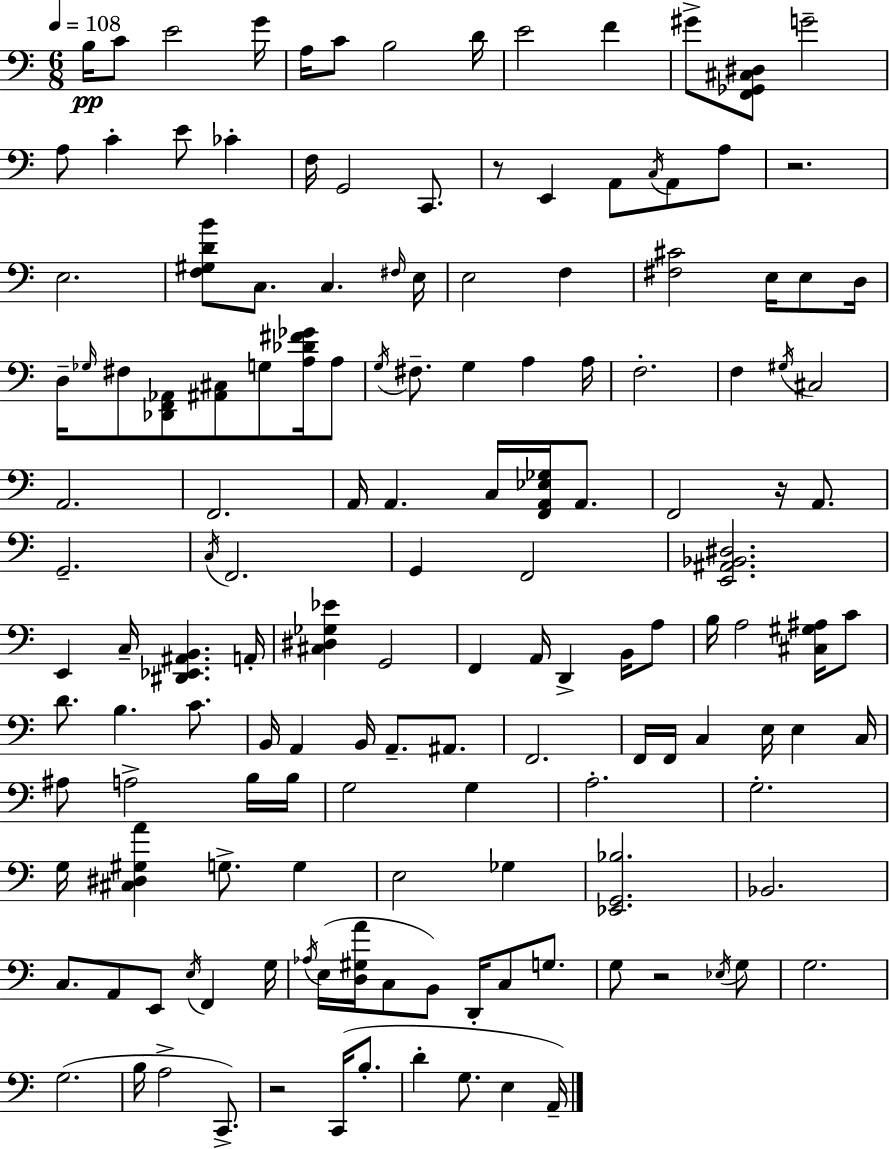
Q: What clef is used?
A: bass